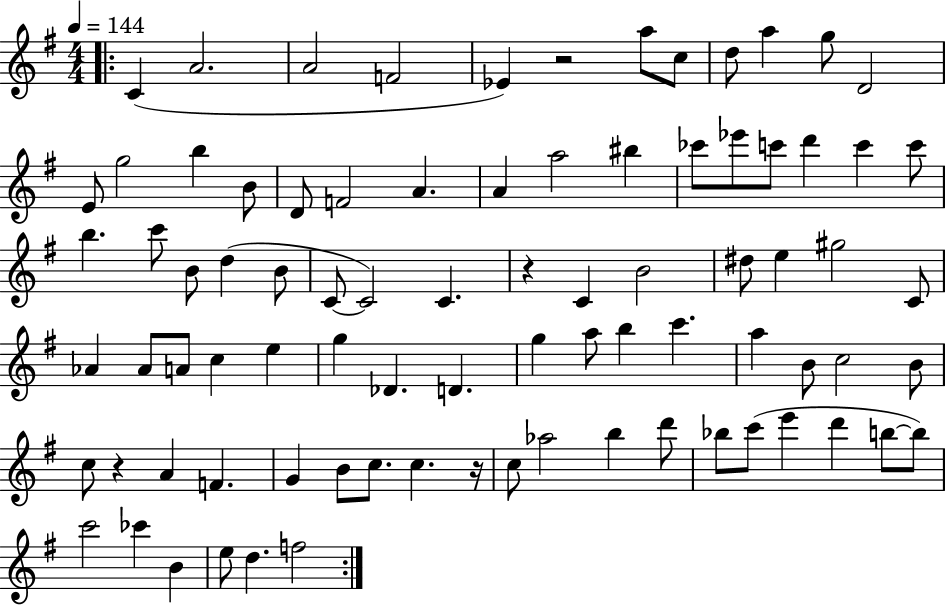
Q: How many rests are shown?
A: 4